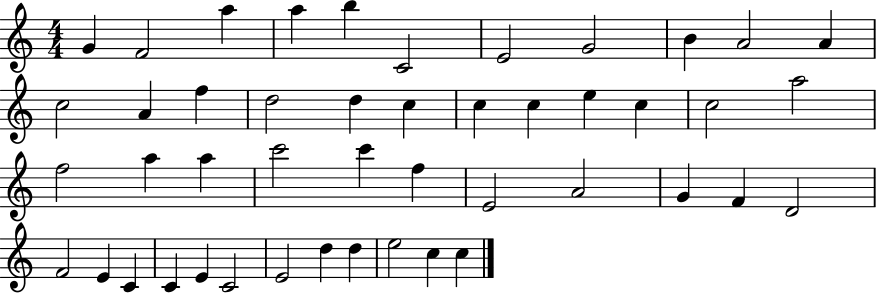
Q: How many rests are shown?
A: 0